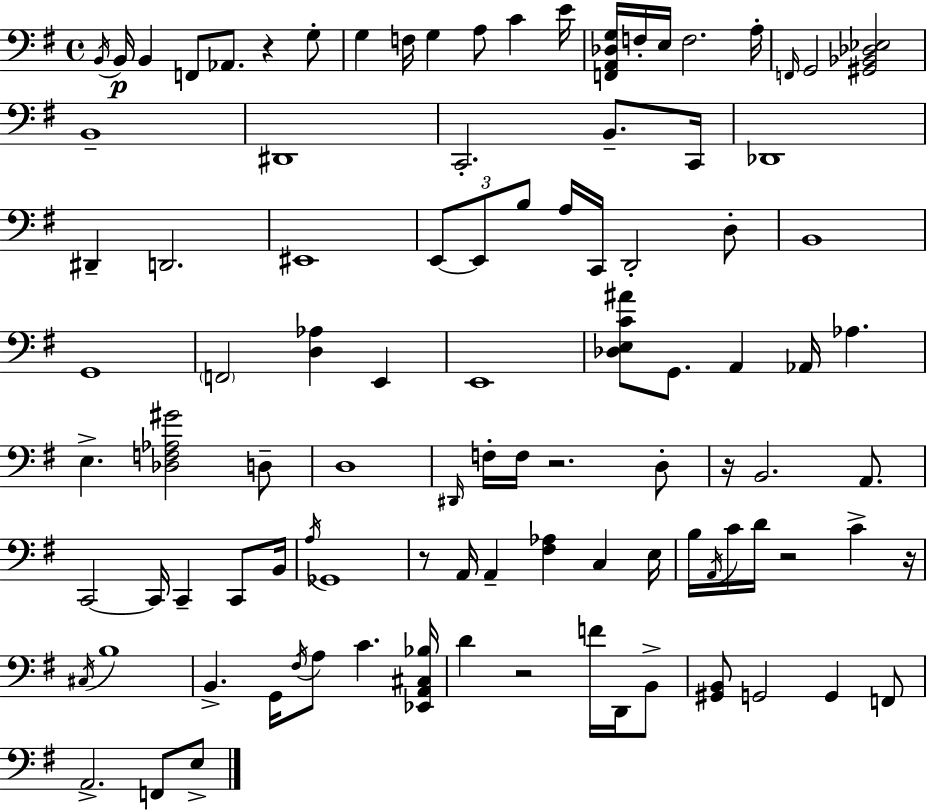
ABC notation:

X:1
T:
M:C
L:1/8
K:G clef=bass
{/B,,/2} !p!B,,/2 B,,2 =F,, _A,,3/2 z2 .G, | G,2 =F,/2 G,2 A, C2 E/2 | [=F,,A,,_D,G,]/2 .=F,/2 E,/2 =F,6 .A,/2 | {=F,,/2} G,,4 [^G,,_B,,_D,_E,]4 |
!tenuto!B,,8 | ^D,,8 | .C,,6 !tenuto!B,,3/2 C,,/2 | _D,,8 |
!tenuto!^D,,2 =D,,6 | ^E,,8 | (3E,,- E,, B, A,/2 C,,/2 .D,,4 .D, | B,,8 |
G,,8 | =F,,4 [D,_A,]2 E,,2 | E,,8 | [_D,E,C^A] G,,3/2 =A,,2 _A,,/2 _A,3 |
!accent!E,3 [_D,=F,_A,^G]4 !tenuto!=D, | D,8 | {^D,,/2} .=F,/2 =F,/2 z6 .=D, | z/2 B,,6 A,,3/2 |
C,,4- C,,/2 !tenuto!C,,2 C,, B,,/2 | {/A,/2} _G,,8 | z A,,/2 !tenuto!A,,2 [F,_A,]2 C,2 E,/2 | B,/2 {/A,,/2} C/2 D/2 z4 !accent!C2 z/2 |
{/^C,/2} B,8 | !accent!B,,3 G,,/2 {/F,/2} A, C3 [_E,,A,,^C,_B,]/2 | D2 z4 =F/2 D,,/2 !accent!B,, | [^G,,B,,] =G,,4 =G,,2 =F,, |
!accent!A,,6 =F,, !accent!E, |]